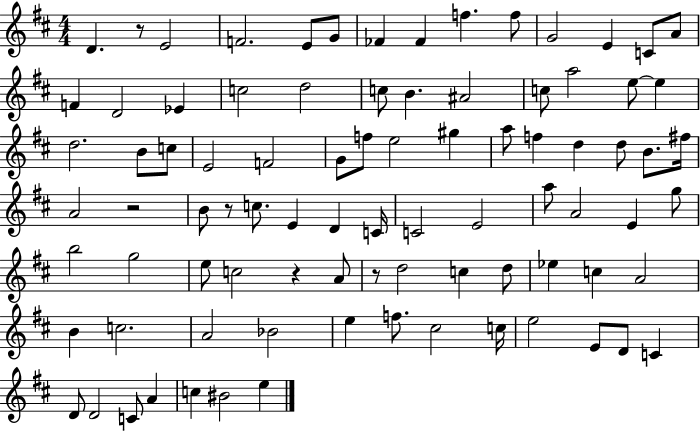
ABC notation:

X:1
T:
M:4/4
L:1/8
K:D
D3 z E4 | =F6 E G | _F2 _F2 =f3 =f | G4 E2 =C A |
=F2 D4 _E2 | =c4 d4 | =c B3 ^A4 | =c a4 e- e2 |
d6 B =c | E4 =F4 | G =f e4 ^g2 | a =f2 d2 d B3/2 ^f/2 |
A4 z4 | B z =c3/2 E2 D2 =C/2 | =C4 E4 | a A4 E2 g |
b4 g4 | e =c4 z2 A | z d4 =c2 d | _e2 =c2 A4 |
B2 =c6 | A4 _B4 | e2 =f3/2 c4 =c/2 | e4 E D =C2 |
D D4 =C A2 | =c2 ^B4 e2 |]